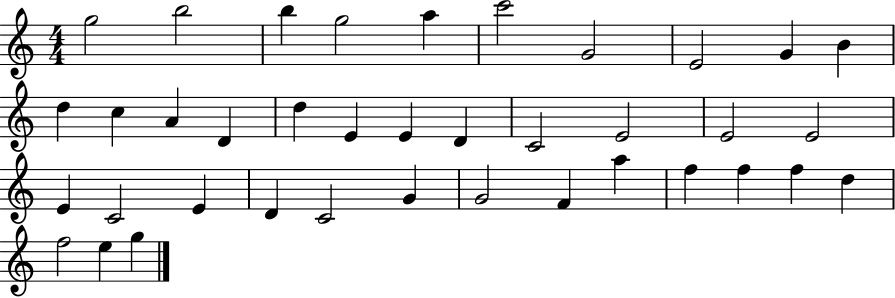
X:1
T:
M:4/4
L:1/8
K:C
g4 b4 | b2 g4 a2 | c'4 G4 | E4 G2 B2 |
d2 c2 A2 D2 | d2 E2 E2 D2 | C4 E4 | E4 E4 |
E2 C4 E2 | D2 C4 G2 | G4 F2 a2 | f2 f2 f2 d2 |
f4 e2 g2 |]